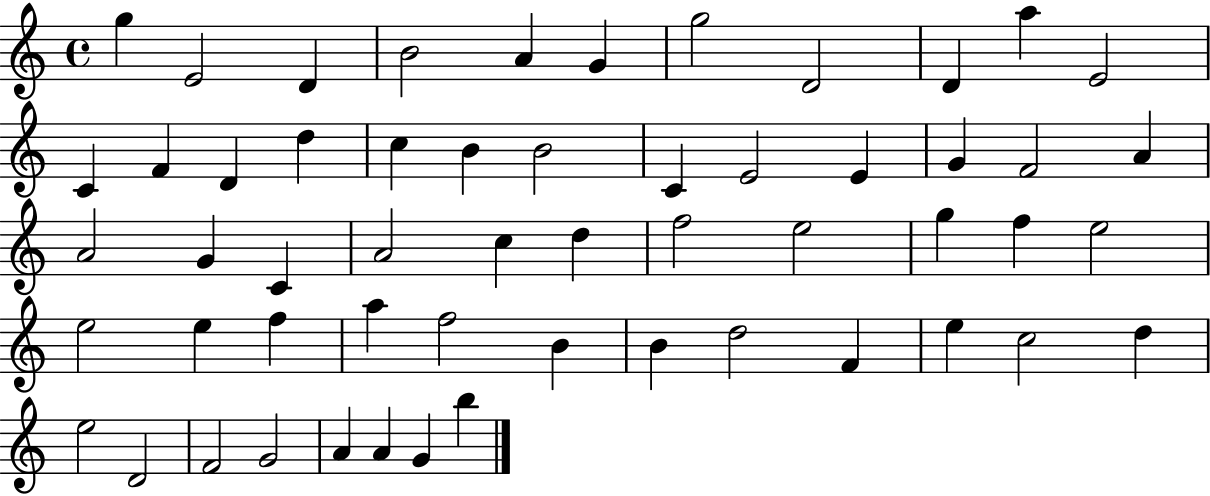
X:1
T:
M:C
L:1/8
K:C
g2 E4 D2 | B4 A2 G2 | g4 D4 | D2 a2 E4 |
C2 F2 D2 d2 | c2 B2 B4 | C2 E4 E2 | G2 F4 A2 |
A4 G2 C2 | A4 c2 d2 | f4 e4 | g2 f2 e4 |
e4 e2 f2 | a2 f4 B2 | B2 d4 F2 | e2 c4 d2 |
e4 D4 | F4 G4 | A2 A2 G2 b2 |]